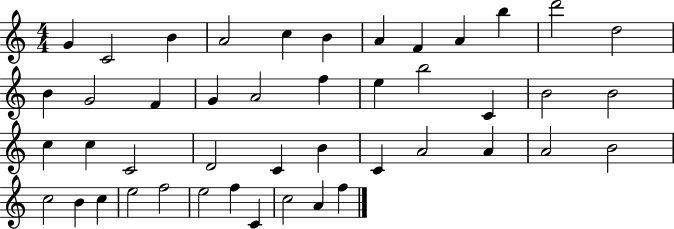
{
  \clef treble
  \numericTimeSignature
  \time 4/4
  \key c \major
  g'4 c'2 b'4 | a'2 c''4 b'4 | a'4 f'4 a'4 b''4 | d'''2 d''2 | \break b'4 g'2 f'4 | g'4 a'2 f''4 | e''4 b''2 c'4 | b'2 b'2 | \break c''4 c''4 c'2 | d'2 c'4 b'4 | c'4 a'2 a'4 | a'2 b'2 | \break c''2 b'4 c''4 | e''2 f''2 | e''2 f''4 c'4 | c''2 a'4 f''4 | \break \bar "|."
}